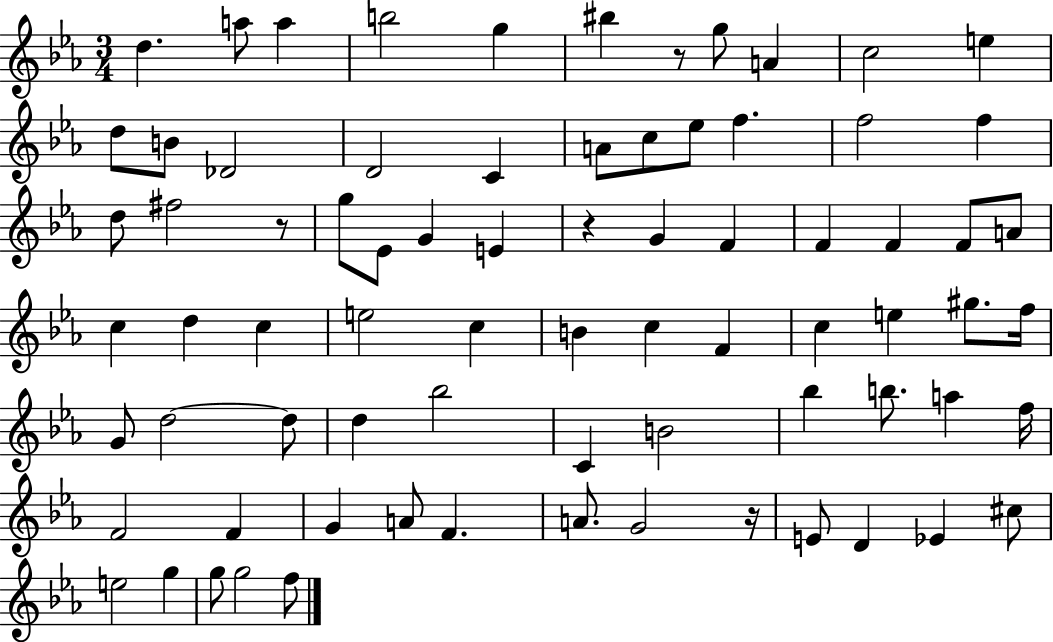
D5/q. A5/e A5/q B5/h G5/q B#5/q R/e G5/e A4/q C5/h E5/q D5/e B4/e Db4/h D4/h C4/q A4/e C5/e Eb5/e F5/q. F5/h F5/q D5/e F#5/h R/e G5/e Eb4/e G4/q E4/q R/q G4/q F4/q F4/q F4/q F4/e A4/e C5/q D5/q C5/q E5/h C5/q B4/q C5/q F4/q C5/q E5/q G#5/e. F5/s G4/e D5/h D5/e D5/q Bb5/h C4/q B4/h Bb5/q B5/e. A5/q F5/s F4/h F4/q G4/q A4/e F4/q. A4/e. G4/h R/s E4/e D4/q Eb4/q C#5/e E5/h G5/q G5/e G5/h F5/e